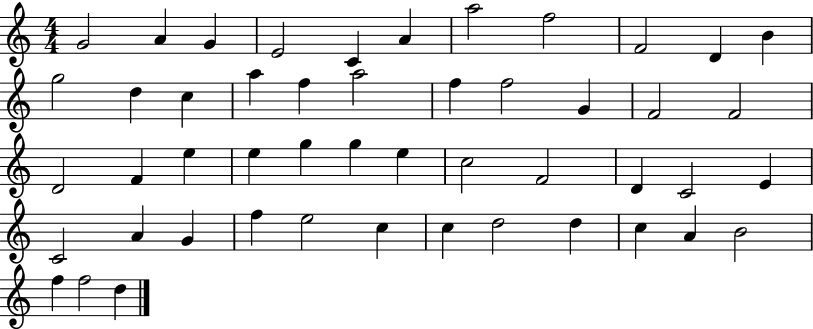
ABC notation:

X:1
T:
M:4/4
L:1/8
K:C
G4 A2 G2 | E4 C2 A2 | a4 f4 | F4 D2 B2 |
g4 d2 c2 | a2 f2 a4 | f2 f4 G2 | F4 F4 |
D4 F2 e2 | e2 g2 g2 e2 | c4 F4 | D2 C4 E2 |
C4 A2 G2 | f2 e4 c2 | c2 d4 d2 | c2 A2 B4 |
f2 f4 d2 |]